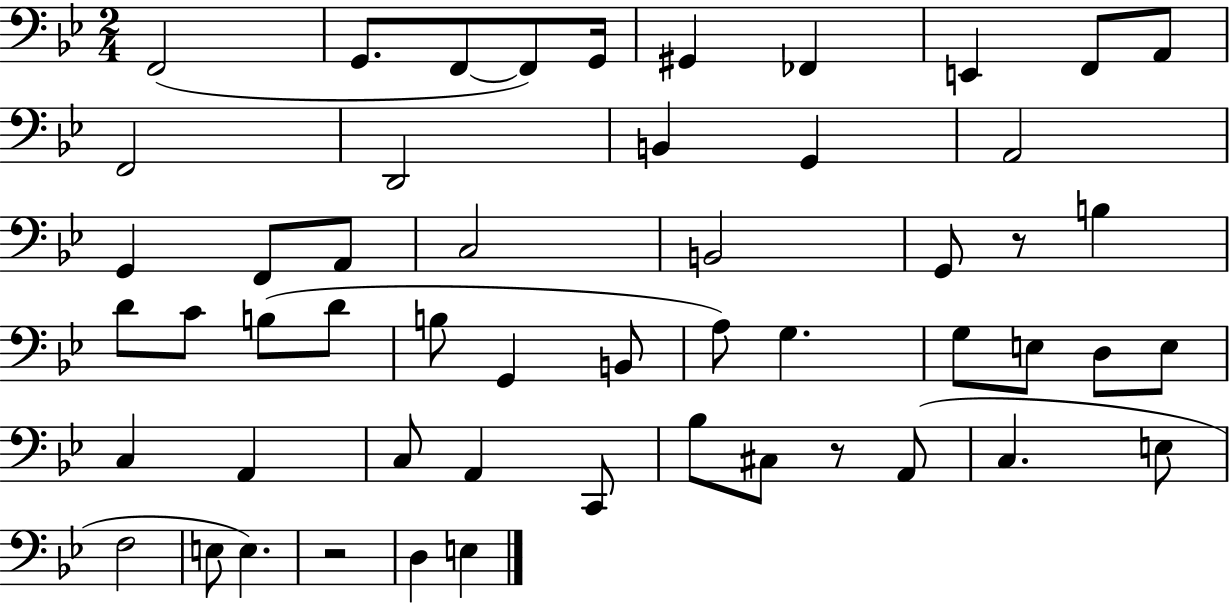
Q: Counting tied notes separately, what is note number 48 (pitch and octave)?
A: E3